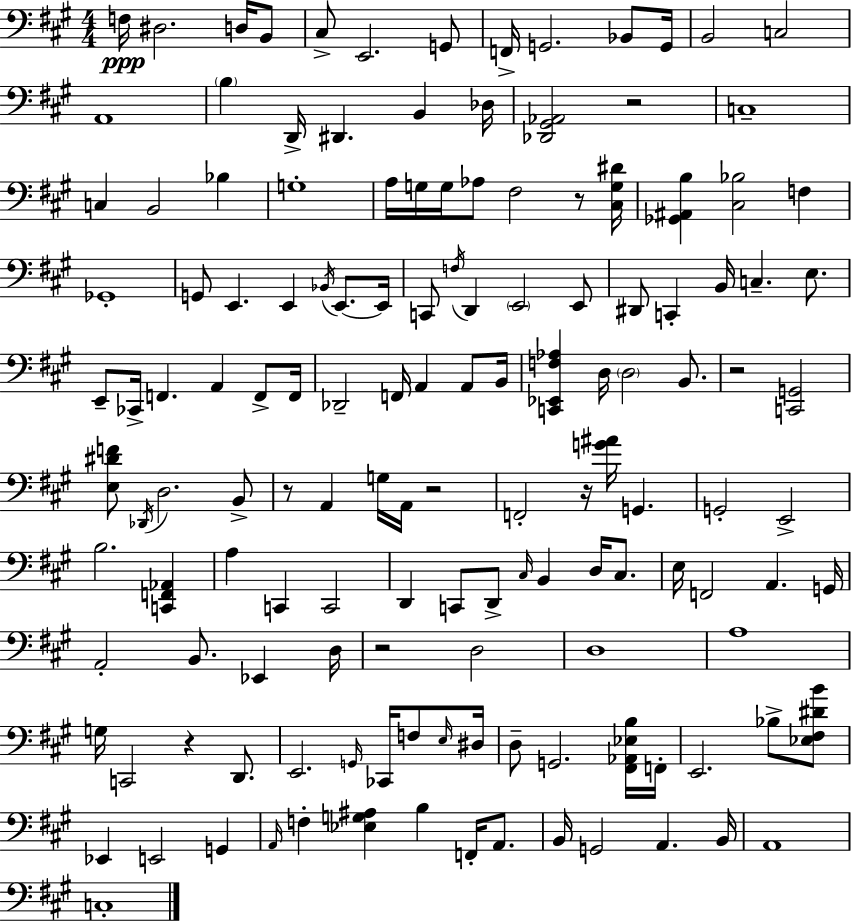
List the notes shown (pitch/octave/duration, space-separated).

F3/s D#3/h. D3/s B2/e C#3/e E2/h. G2/e F2/s G2/h. Bb2/e G2/s B2/h C3/h A2/w B3/q D2/s D#2/q. B2/q Db3/s [Db2,G#2,Ab2]/h R/h C3/w C3/q B2/h Bb3/q G3/w A3/s G3/s G3/s Ab3/e F#3/h R/e [C#3,G3,D#4]/s [Gb2,A#2,B3]/q [C#3,Bb3]/h F3/q Gb2/w G2/e E2/q. E2/q {Bb2/s} E2/e. E2/s C2/e {F3/s} D2/q E2/h E2/e D#2/e C2/q B2/s C3/q. E3/e. E2/e Cb2/s F2/q. A2/q F2/e F2/s Db2/h F2/s A2/q A2/e B2/s [C2,Eb2,F3,Ab3]/q D3/s D3/h B2/e. R/h [C2,G2]/h [E3,D#4,F4]/e {Db2/s} D3/h. B2/e R/e A2/q G3/s A2/s R/h F2/h R/s [G4,A#4]/s G2/q. G2/h E2/h B3/h. [C2,F2,Ab2]/q A3/q C2/q C2/h D2/q C2/e D2/e {C#3/s} B2/q D3/s C#3/e. E3/s F2/h A2/q. G2/s A2/h B2/e. Eb2/q D3/s R/h D3/h D3/w A3/w G3/s C2/h R/q D2/e. E2/h. {G2/s} Cb2/s F3/e {E3/s} D#3/s D3/e G2/h. [F#2,Ab2,Eb3,B3]/s F2/s E2/h. Bb3/e [Eb3,F#3,D#4,B4]/e Eb2/q E2/h G2/q {A2/s} F3/q [Eb3,G3,A#3]/q B3/q F2/s A2/e. B2/s G2/h A2/q. B2/s A2/w C3/w